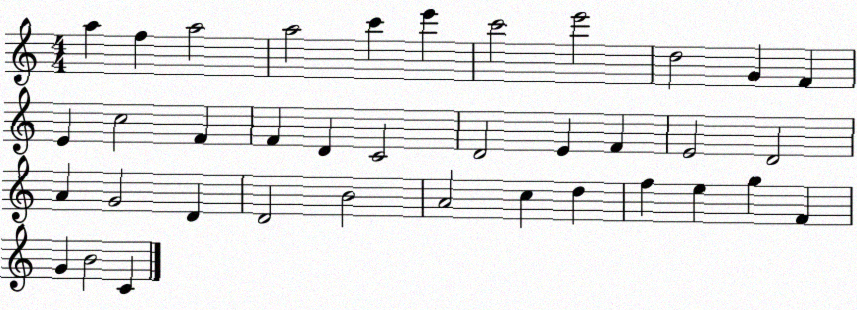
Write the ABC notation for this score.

X:1
T:
M:4/4
L:1/8
K:C
a2 f2 a4 | a4 c'2 e'2 | c'4 e'4 | d4 G2 F2 |
E2 c4 F2 | F2 D2 C4 | D4 E2 F2 | E4 D4 |
A2 G4 D2 | D4 B4 | A4 c2 d2 | f2 e2 g2 F2 |
G2 B4 C2 |]